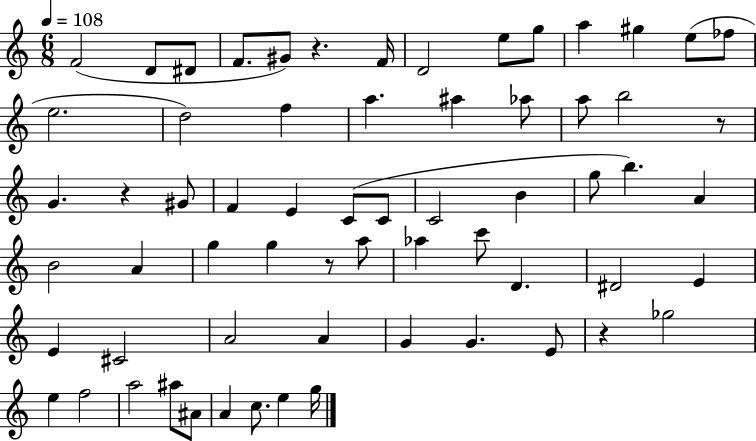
{
  \clef treble
  \numericTimeSignature
  \time 6/8
  \key c \major
  \tempo 4 = 108
  f'2( d'8 dis'8 | f'8. gis'8) r4. f'16 | d'2 e''8 g''8 | a''4 gis''4 e''8( fes''8 | \break e''2. | d''2) f''4 | a''4. ais''4 aes''8 | a''8 b''2 r8 | \break g'4. r4 gis'8 | f'4 e'4 c'8( c'8 | c'2 b'4 | g''8 b''4.) a'4 | \break b'2 a'4 | g''4 g''4 r8 a''8 | aes''4 c'''8 d'4. | dis'2 e'4 | \break e'4 cis'2 | a'2 a'4 | g'4 g'4. e'8 | r4 ges''2 | \break e''4 f''2 | a''2 ais''8 ais'8 | a'4 c''8. e''4 g''16 | \bar "|."
}